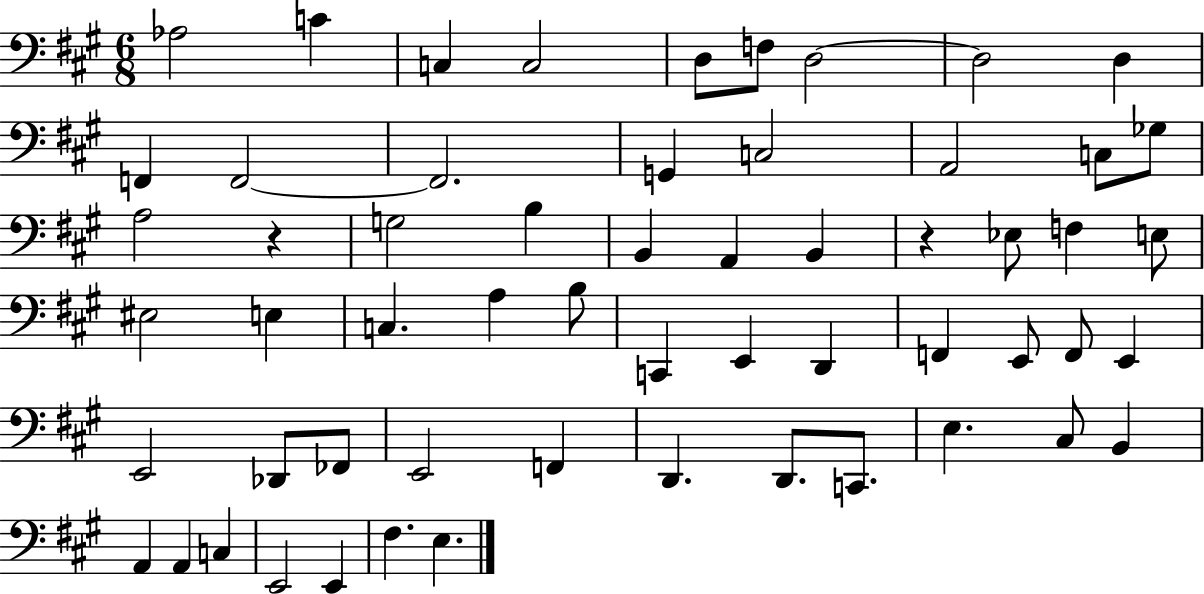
{
  \clef bass
  \numericTimeSignature
  \time 6/8
  \key a \major
  aes2 c'4 | c4 c2 | d8 f8 d2~ | d2 d4 | \break f,4 f,2~ | f,2. | g,4 c2 | a,2 c8 ges8 | \break a2 r4 | g2 b4 | b,4 a,4 b,4 | r4 ees8 f4 e8 | \break eis2 e4 | c4. a4 b8 | c,4 e,4 d,4 | f,4 e,8 f,8 e,4 | \break e,2 des,8 fes,8 | e,2 f,4 | d,4. d,8. c,8. | e4. cis8 b,4 | \break a,4 a,4 c4 | e,2 e,4 | fis4. e4. | \bar "|."
}